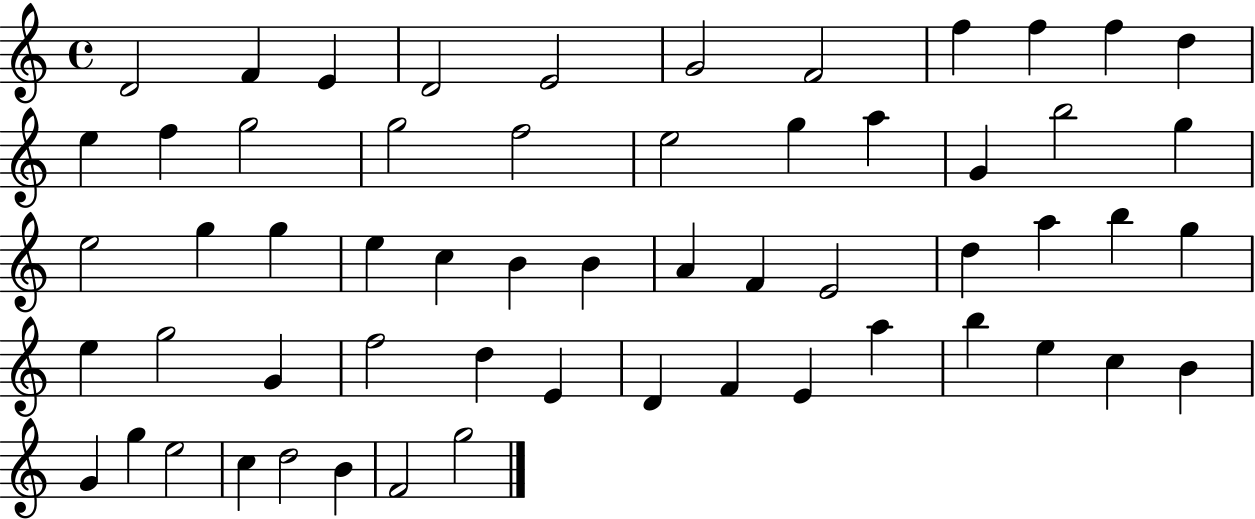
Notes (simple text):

D4/h F4/q E4/q D4/h E4/h G4/h F4/h F5/q F5/q F5/q D5/q E5/q F5/q G5/h G5/h F5/h E5/h G5/q A5/q G4/q B5/h G5/q E5/h G5/q G5/q E5/q C5/q B4/q B4/q A4/q F4/q E4/h D5/q A5/q B5/q G5/q E5/q G5/h G4/q F5/h D5/q E4/q D4/q F4/q E4/q A5/q B5/q E5/q C5/q B4/q G4/q G5/q E5/h C5/q D5/h B4/q F4/h G5/h